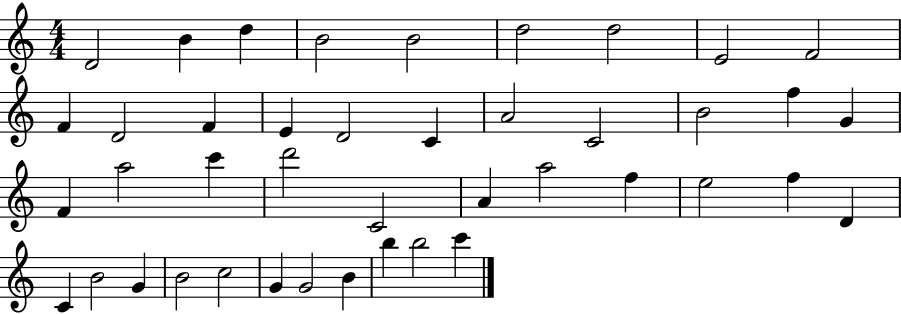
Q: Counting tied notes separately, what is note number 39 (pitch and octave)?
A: B4